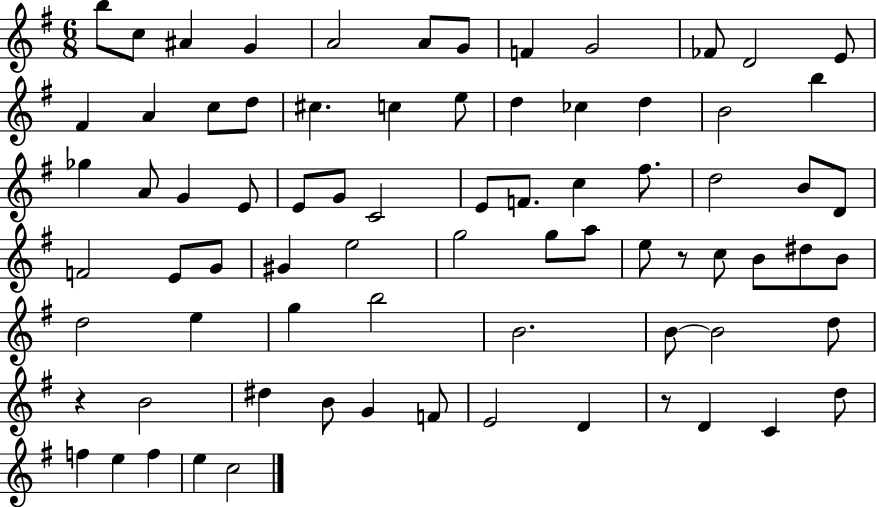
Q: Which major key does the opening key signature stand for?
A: G major